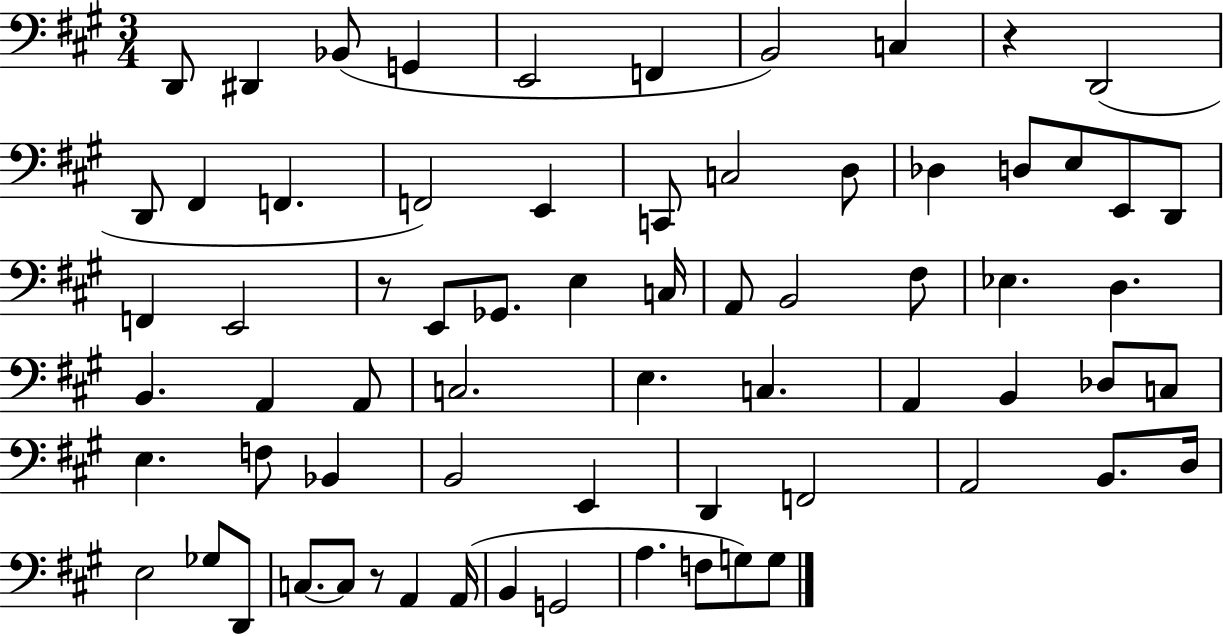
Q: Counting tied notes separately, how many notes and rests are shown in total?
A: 69